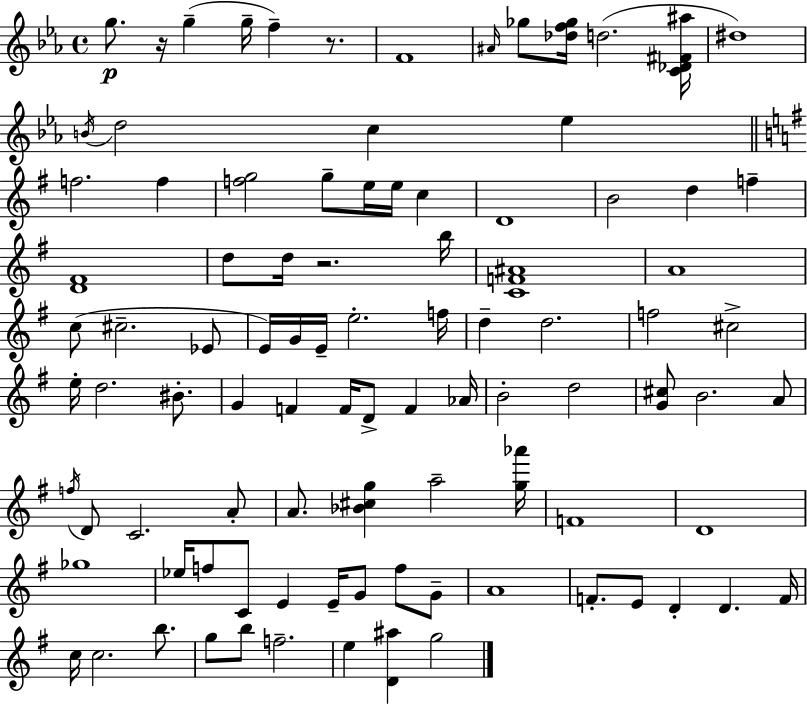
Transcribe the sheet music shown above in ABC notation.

X:1
T:
M:C
L:1/8
K:Cm
!p!g3/2 z/2 (!tenuto!g2 !tenuto!g/2 !tenuto!f2) z3/2 | F8 | {^A/2} _g [_df_g]/2 (=d6 [C_D^F^a]/2 | ^d8) |
{/=B/2} d4 c2 e2 ||
K:G
=f6 =f2 | [=fg]4 !tenuto!g e/2 e/2 c2 | D8 | B4 d2 !tenuto!=f2 |
[DF]8 | d d/2 z6 b/2 | [C=F^A]8 | A8 |
(c !tenuto!^c6 _E | E/2) G/2 !tenuto!E/2 .e6 =f/2 | !tenuto!d2 d6 | =f4 !accent!^c4 |
.e/2 d6 .^B3/2 | G2 =F2 =F/2 !accent!D =F2 _A/2 | .B4 d4 | [G^c] B6 A |
{/=f/2} D C6 .A | A3/2 [_B^cg]2 !tenuto!a4 [g_a']/2 | =F8 | D8 |
_g8 | _e/2 =f C =E2 !tenuto!=E/2 G =f !tenuto!G | A8 | .=F3/2 E .D2 D3 =F/2 |
c/2 c6 b3/2 | g b !tenuto!=f6 | e2 [D^a]2 g4 |]